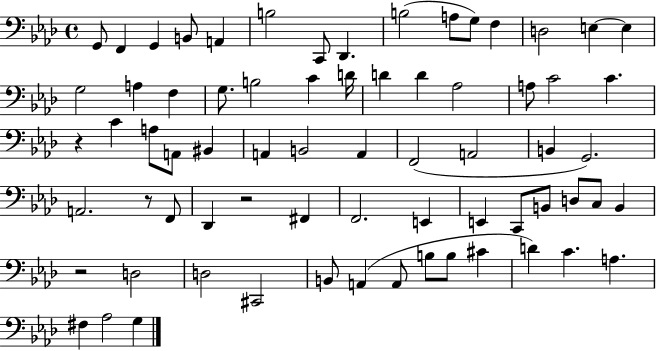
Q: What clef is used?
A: bass